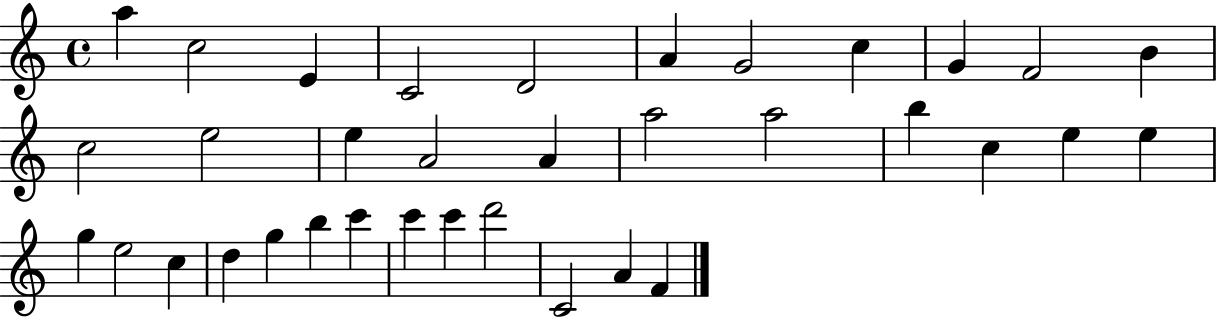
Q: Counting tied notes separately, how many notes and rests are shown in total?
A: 35